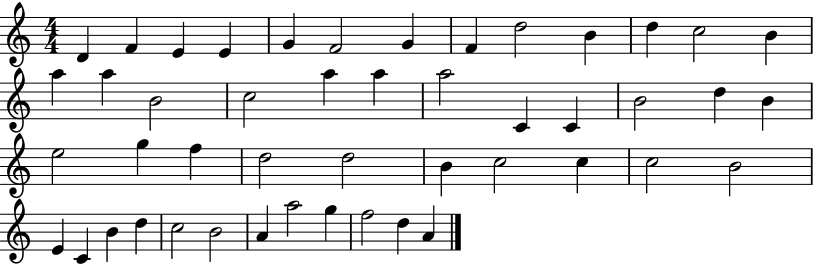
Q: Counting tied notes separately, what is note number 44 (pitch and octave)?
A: G5